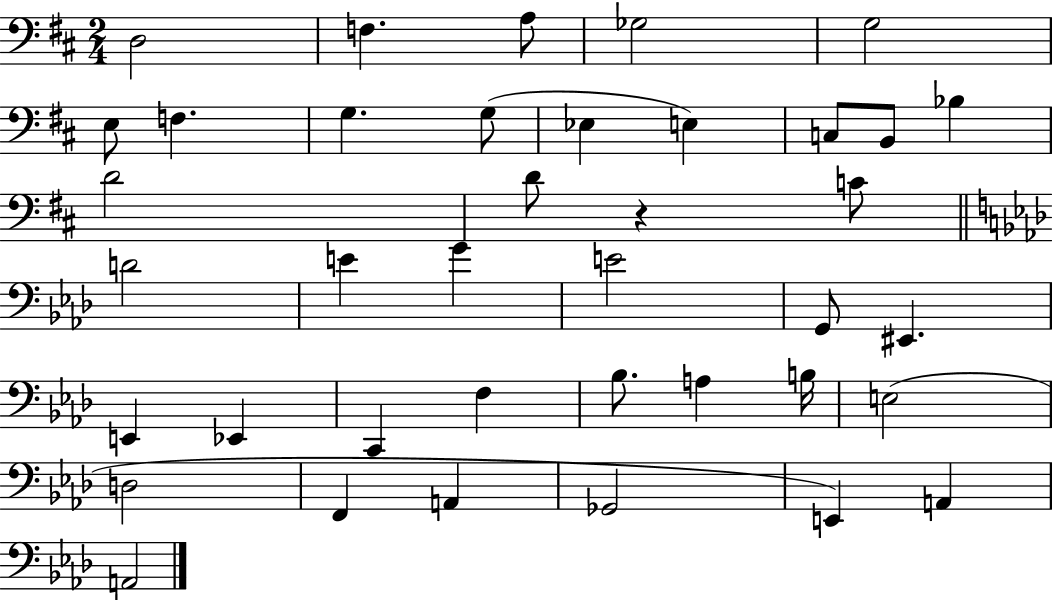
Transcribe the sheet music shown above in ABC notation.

X:1
T:
M:2/4
L:1/8
K:D clef=bass
D,4 | =F,3 A, | _G,4 | G,4 |
E, =F,3 | G,3 (G, | _E,2 =E,2) | =C, B,, _B,2 |
D4 | D z2 =C ||
K:Ab clef=bass
=D4 | =E2 G2 | =E4 | G,, ^E,,3 |
=E,,2 _E,,2 | C,,2 F,2 | B,3/2 =A,2 =B,/2 | (=E,4 |
=D,4 | F,,2 =A,,2 | _G,,4 | =E,,2) =A,,2 |
=A,,4 |]